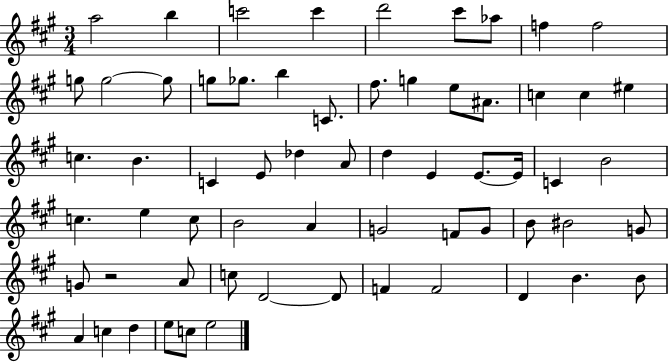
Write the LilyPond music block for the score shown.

{
  \clef treble
  \numericTimeSignature
  \time 3/4
  \key a \major
  a''2 b''4 | c'''2 c'''4 | d'''2 cis'''8 aes''8 | f''4 f''2 | \break g''8 g''2~ g''8 | g''8 ges''8. b''4 c'8. | fis''8. g''4 e''8 ais'8. | c''4 c''4 eis''4 | \break c''4. b'4. | c'4 e'8 des''4 a'8 | d''4 e'4 e'8.~ e'16 | c'4 b'2 | \break c''4. e''4 c''8 | b'2 a'4 | g'2 f'8 g'8 | b'8 bis'2 g'8 | \break g'8 r2 a'8 | c''8 d'2~ d'8 | f'4 f'2 | d'4 b'4. b'8 | \break a'4 c''4 d''4 | e''8 c''8 e''2 | \bar "|."
}